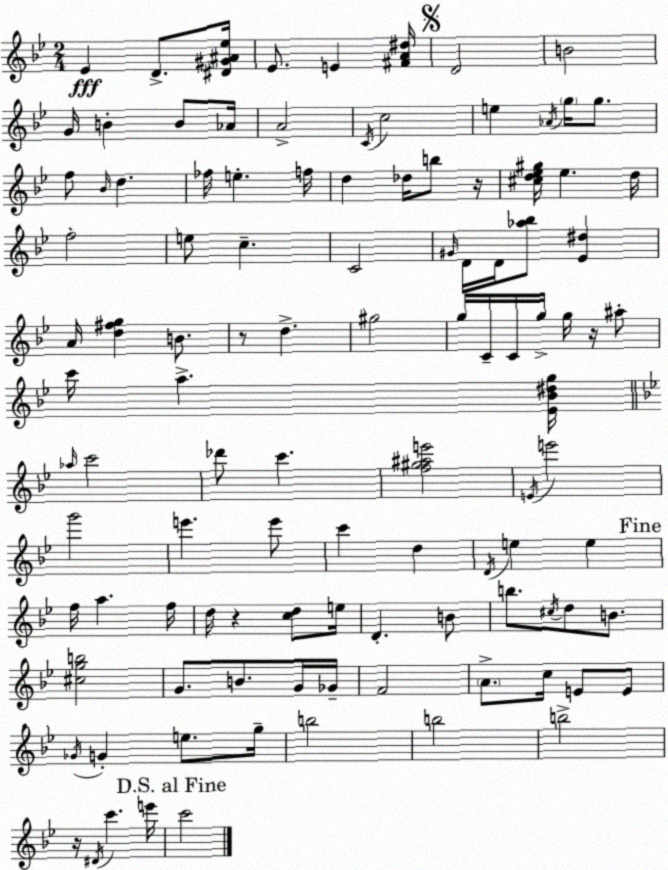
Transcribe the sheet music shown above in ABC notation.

X:1
T:
M:2/4
L:1/8
K:Bb
!fff!E2 !accent!D3/2 [^D^G^Ae]/2 | E3/2 =E2 [^FA^d]/2 !segno!| D4 | =B4 |
G/2 .=B2 =B _A/2 | !accent!A4 | {/C/2} c4 | =e2 {/_A/2} g/2 g3/2 |
f {B/2} d3 | _f/2 .=e3 =f/2 | d2 _d/2 =b z/2 | [^cde^g]/2 e3 d/2 |
.f4 | =e !tenuto!c3 | C4 | {^G/2} D/2 D/2 [_ab] [E^d]2 |
A/2 [d^fg]2 =B3/2 | z !accent!d3 | ^g4 | g/2 !tenuto!C/2 C/2 !accent!g/2 g/2 z/2 .^a |
c'/2 !accent!a3 [EB^dg]/2 ||
K:Bb
{_a/2} c'4 | _d' c'3 | [f^g^a=e']4 | {/=E/2} =e'4 |
g'4 | =e'3 =e' | c'2 d2 | {/D/2} =e2 =e2 "^Fine"|
f/2 a3 f/2 | d/2 z2 [cd] =e/2 | .D3 =B | =b3/2 {/^c/2} d =B3/2 |
[^cg=b]4 | G3/2 =B3/2 G/2 !tenuto!_G/2 | F4 | !accent!A3/2 c/2 =E =E |
{/_G/2} .=G2 =e3/2 !tenuto!=g/2 | =b4 | =b4 | !accent!=b4 |
z/2 {/^D/2} c'3 =e'/2 | c'4 "^D.S. al Fine"|]